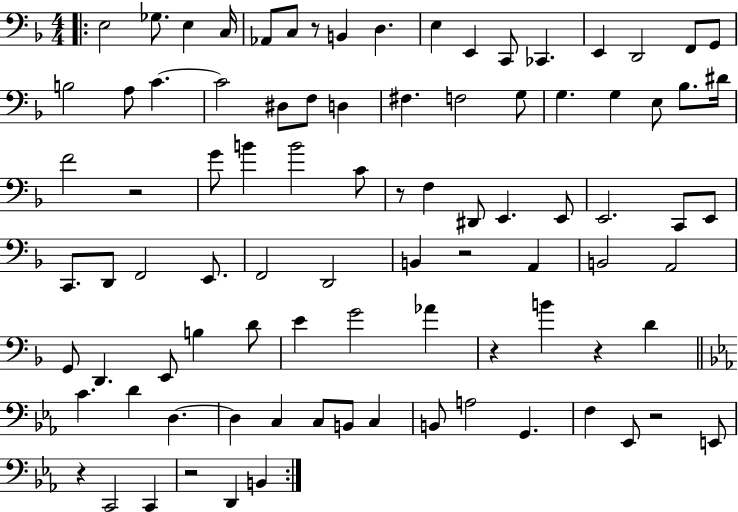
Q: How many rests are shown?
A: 9